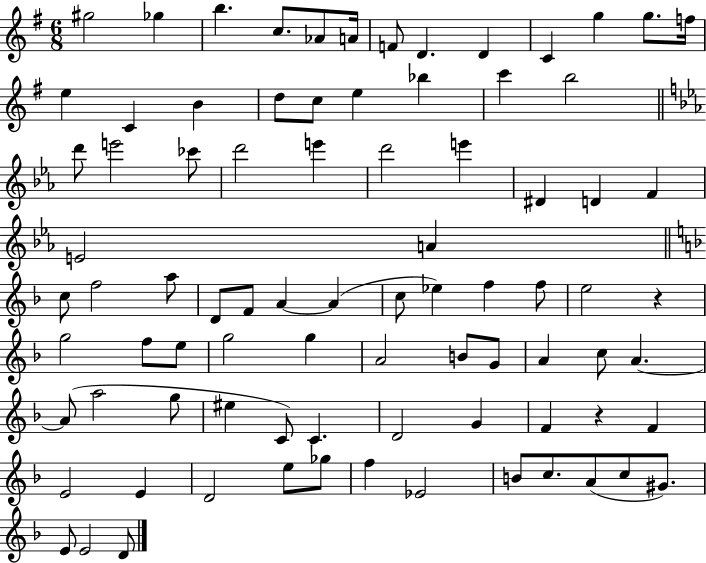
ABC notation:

X:1
T:
M:6/8
L:1/8
K:G
^g4 _g2 | b3 c3/2 _A =A/2 | =F D3 D2 | C2 g2 g3/2 =f/2 |
e2 C2 B2 | d c e2 _b2 | c'2 b4 ||
K:Cm
d' =e'4 _c' | d'4 =e'2 | d'4 =e'2 | ^D2 =D2 F2 |
=E4 =A2 ||
K:F
c f4 a | D F A2- (A2 | c _e2) f2 f | e4 z2 |
g4 f e | g4 g2 | A4 =B G | A2 c A3- |
(A a4 g | ^e2 C) C3 | D4 G2 | F2 z2 F2 |
E4 E2 | D4 e _g | f2 _E4 | =B c3/2 (A c ^G3/2) |
E E4 D |]